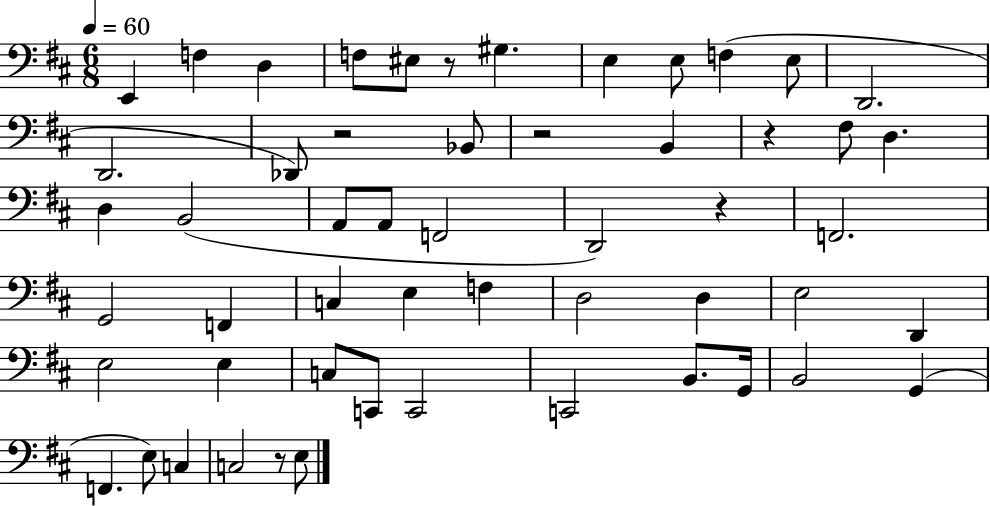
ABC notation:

X:1
T:
M:6/8
L:1/8
Q:1/4=60
K:D clef=bass
E,,2 =F,2 D,2 | =F, ^E, z ^G,3 | E,2 E, (=F,2 E, | D,,6 |
D,,6 | _D,,) z4 _B,, | z4 B,,2 | z2 F, D,3 |
D,2 (B,,4 | A,, A,, =F,,4 | D,,4) z2 | =F,,6 |
G,,4 =F,,2 | =C,2 E,2 =F,2 | D,4 D,2 | E,4 D,,2 |
E,4 E,2 | =C, =C,, =C,,4 | =C,,4 B,,3/2 G,,/2 | B,,4 (G,,2 |
=F,,3 E,) =C,2 | =C,4 z E, |]